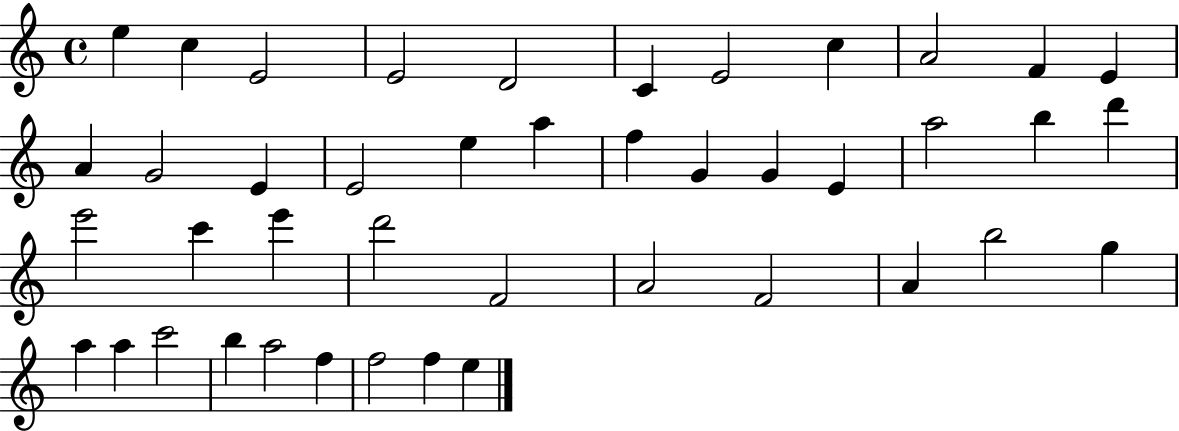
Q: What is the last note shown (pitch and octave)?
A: E5